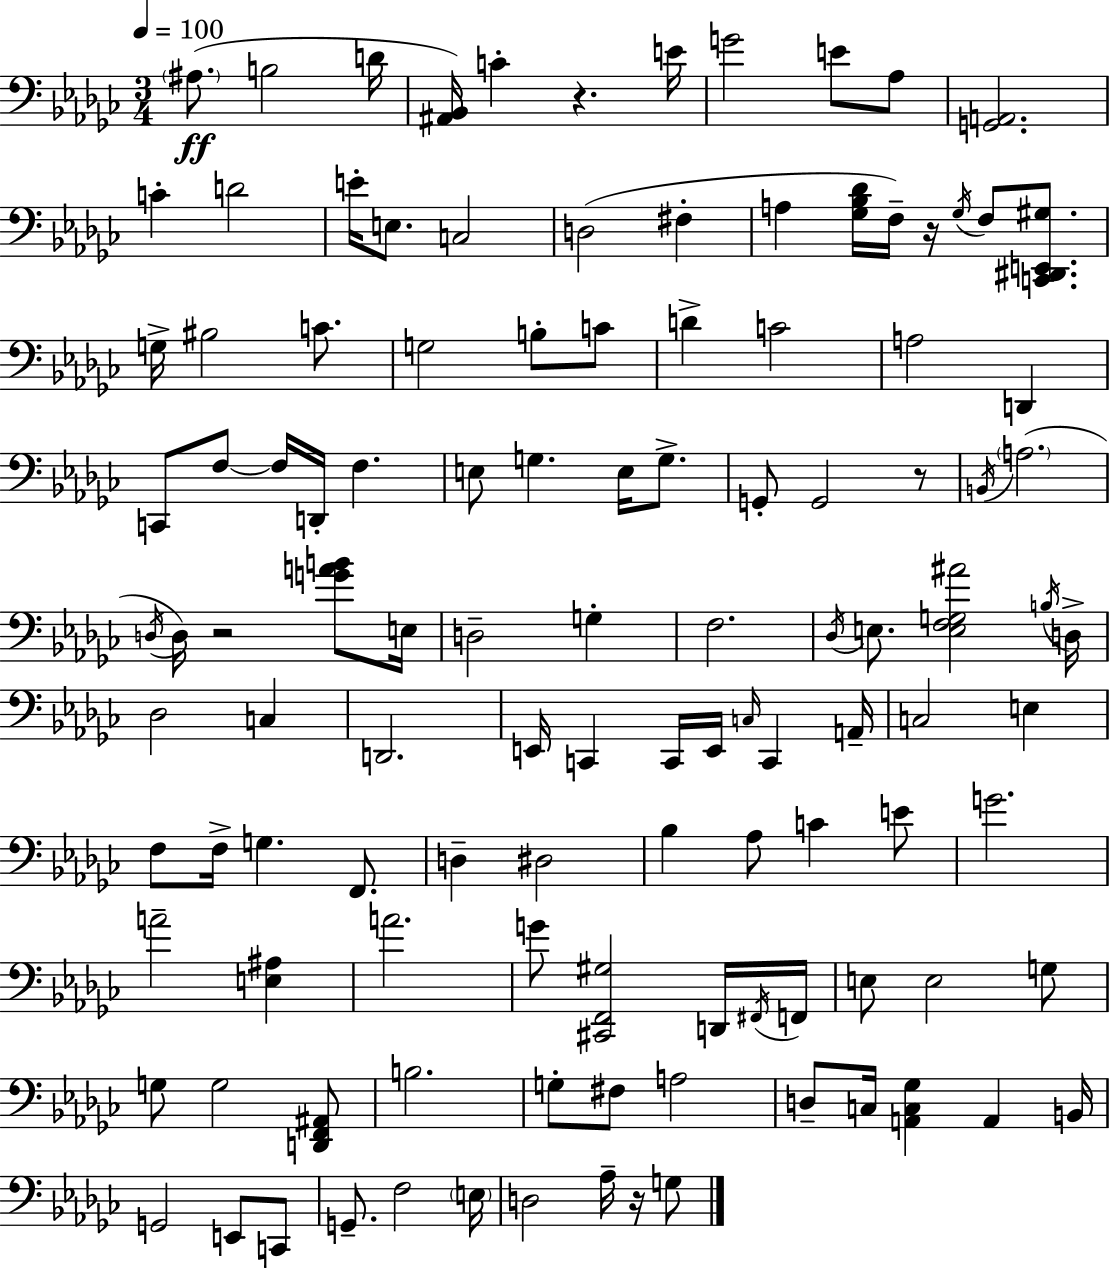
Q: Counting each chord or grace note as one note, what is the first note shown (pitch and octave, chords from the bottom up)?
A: A#3